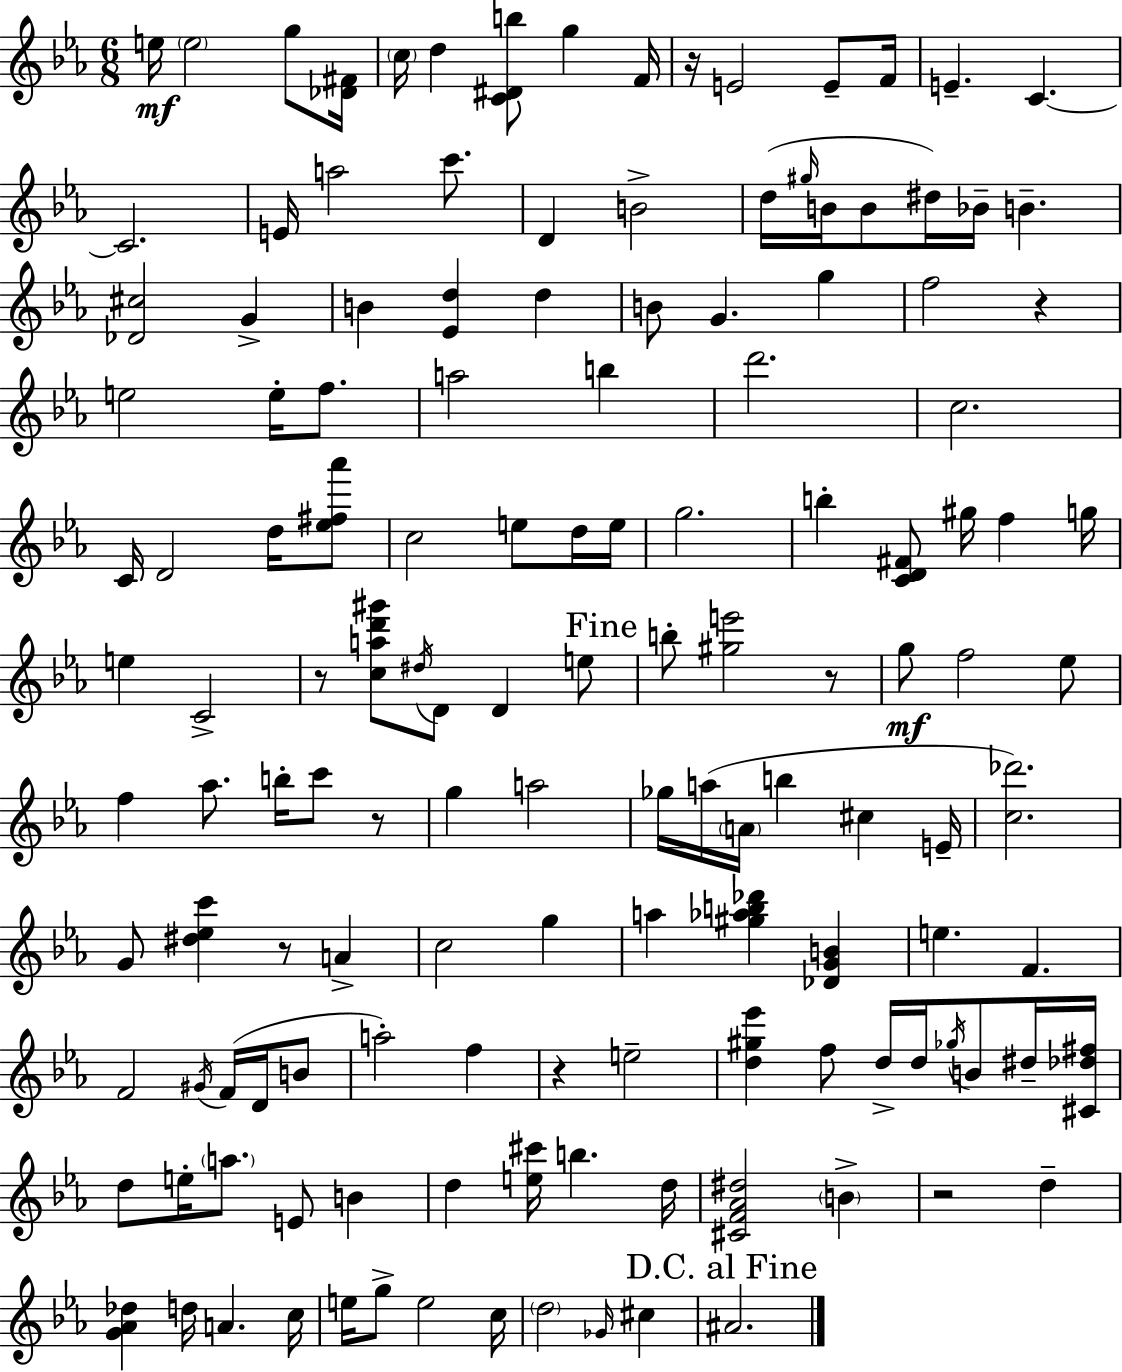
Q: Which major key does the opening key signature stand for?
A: Eb major